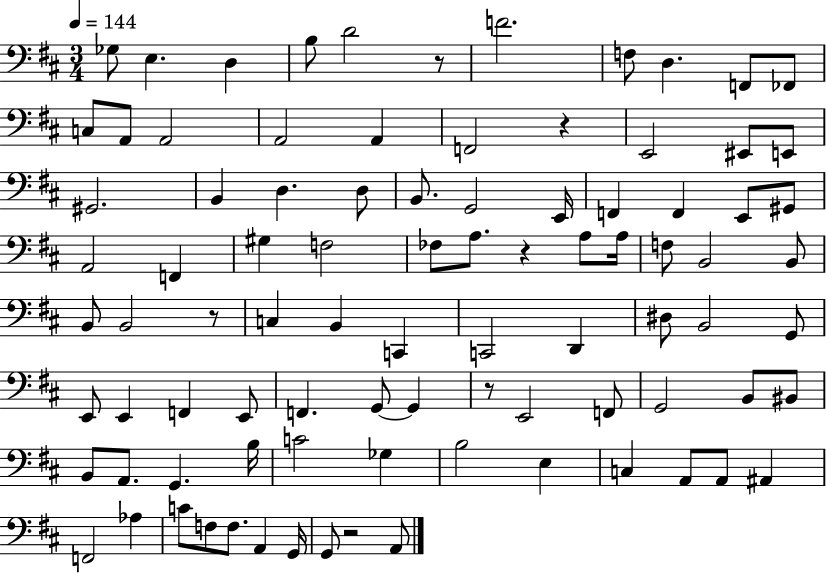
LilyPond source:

{
  \clef bass
  \numericTimeSignature
  \time 3/4
  \key d \major
  \tempo 4 = 144
  ges8 e4. d4 | b8 d'2 r8 | f'2. | f8 d4. f,8 fes,8 | \break c8 a,8 a,2 | a,2 a,4 | f,2 r4 | e,2 eis,8 e,8 | \break gis,2. | b,4 d4. d8 | b,8. g,2 e,16 | f,4 f,4 e,8 gis,8 | \break a,2 f,4 | gis4 f2 | fes8 a8. r4 a8 a16 | f8 b,2 b,8 | \break b,8 b,2 r8 | c4 b,4 c,4 | c,2 d,4 | dis8 b,2 g,8 | \break e,8 e,4 f,4 e,8 | f,4. g,8~ g,4 | r8 e,2 f,8 | g,2 b,8 bis,8 | \break b,8 a,8. g,4. b16 | c'2 ges4 | b2 e4 | c4 a,8 a,8 ais,4 | \break f,2 aes4 | c'8 f8 f8. a,4 g,16 | g,8 r2 a,8 | \bar "|."
}